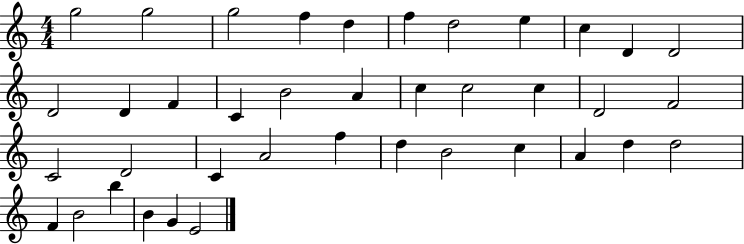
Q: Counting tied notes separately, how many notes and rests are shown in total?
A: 39